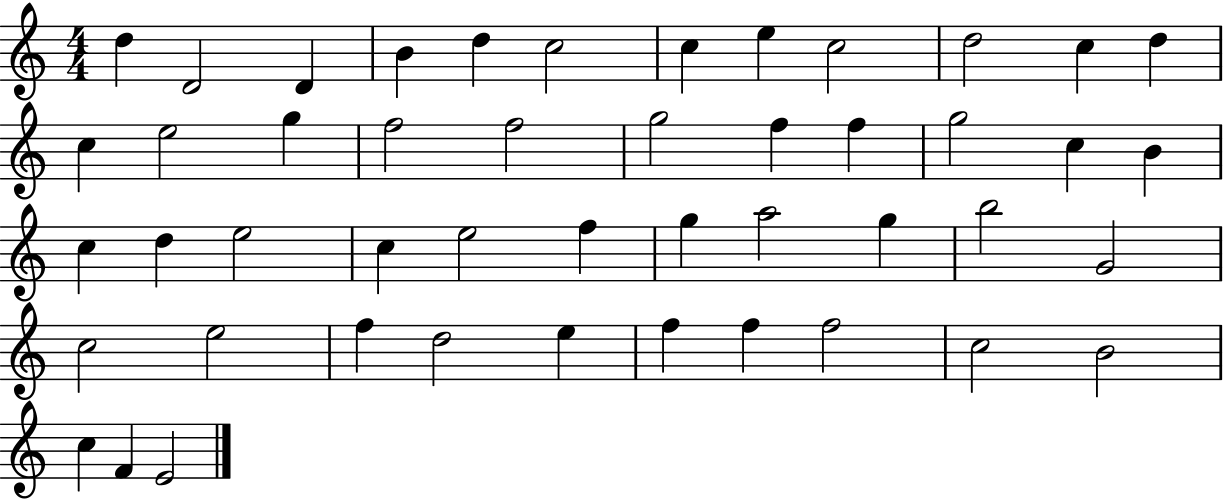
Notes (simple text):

D5/q D4/h D4/q B4/q D5/q C5/h C5/q E5/q C5/h D5/h C5/q D5/q C5/q E5/h G5/q F5/h F5/h G5/h F5/q F5/q G5/h C5/q B4/q C5/q D5/q E5/h C5/q E5/h F5/q G5/q A5/h G5/q B5/h G4/h C5/h E5/h F5/q D5/h E5/q F5/q F5/q F5/h C5/h B4/h C5/q F4/q E4/h